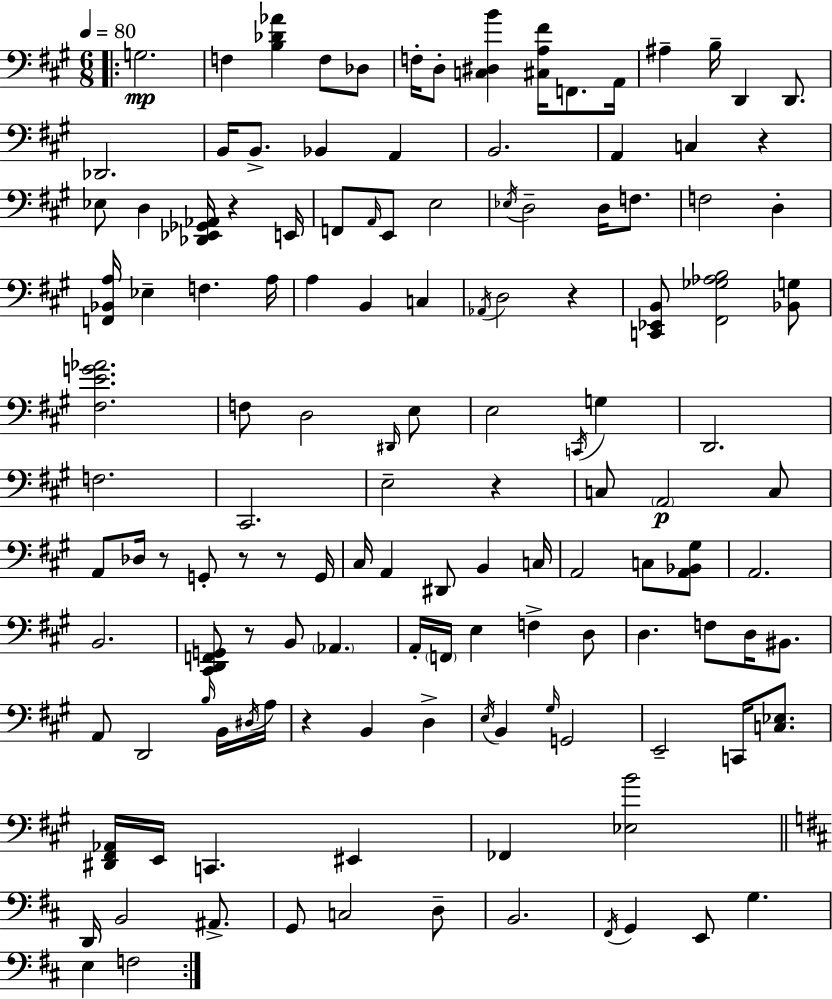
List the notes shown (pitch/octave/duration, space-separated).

G3/h. F3/q [B3,Db4,Ab4]/q F3/e Db3/e F3/s D3/e [C3,D#3,B4]/q [C#3,A3,F#4]/s F2/e. A2/s A#3/q B3/s D2/q D2/e. Db2/h. B2/s B2/e. Bb2/q A2/q B2/h. A2/q C3/q R/q Eb3/e D3/q [Db2,Eb2,Gb2,Ab2]/s R/q E2/s F2/e {A2/s} E2/e E3/h {Eb3/s} D3/h D3/s F3/e. F3/h D3/q [F2,Bb2,A3]/s Eb3/q F3/q. A3/s A3/q B2/q C3/q {Ab2/s} D3/h R/q [C2,Eb2,B2]/e [F#2,Gb3,Ab3,B3]/h [Bb2,G3]/e [F#3,E4,G4,Ab4]/h. F3/e D3/h {D#2/s} E3/e E3/h {C2/s} G3/q D2/h. F3/h. C#2/h. E3/h R/q C3/e A2/h C3/e A2/e Db3/s R/e G2/e R/e R/e G2/s C#3/s A2/q D#2/e B2/q C3/s A2/h C3/e [A2,Bb2,G#3]/e A2/h. B2/h. [C#2,D2,F2,G2]/e R/e B2/e Ab2/q. A2/s F2/s E3/q F3/q D3/e D3/q. F3/e D3/s B#2/e. A2/e D2/h {B3/s} B2/s {D#3/s} A3/s R/q B2/q D3/q {E3/s} B2/q {G#3/s} G2/h E2/h C2/s [C3,Eb3]/e. [D#2,F#2,Ab2]/s E2/s C2/q. E#2/q Fb2/q [Eb3,B4]/h D2/s B2/h A#2/e. G2/e C3/h D3/e B2/h. {F#2/s} G2/q E2/e G3/q. E3/q F3/h